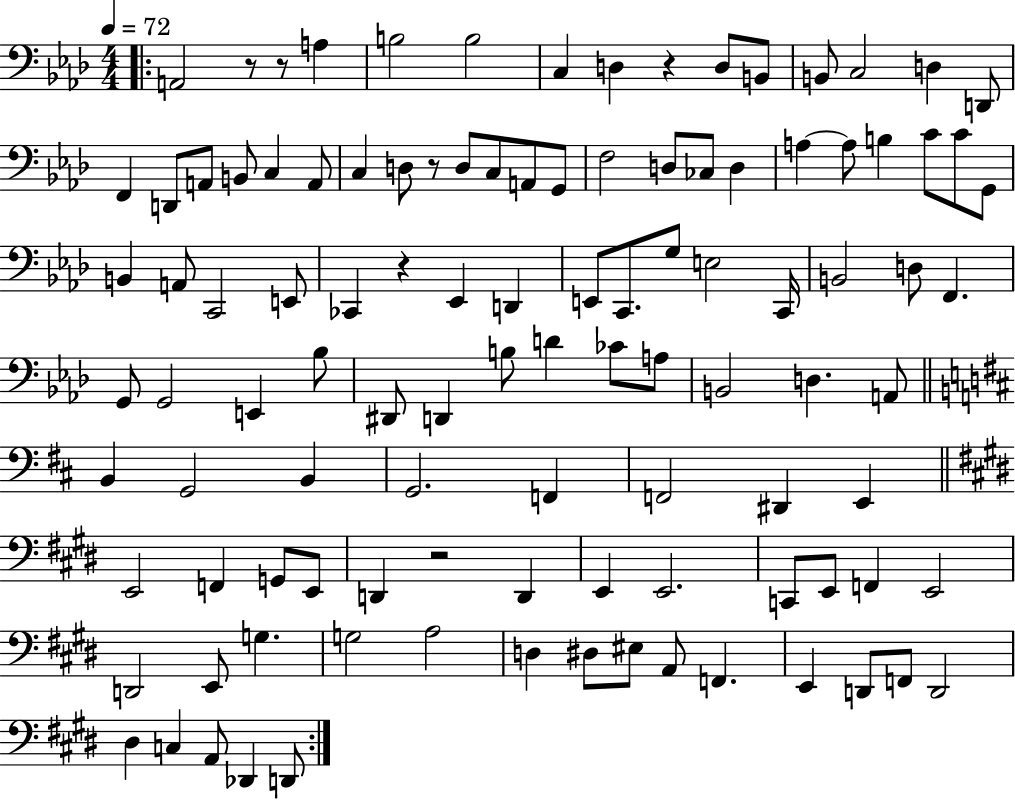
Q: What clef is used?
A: bass